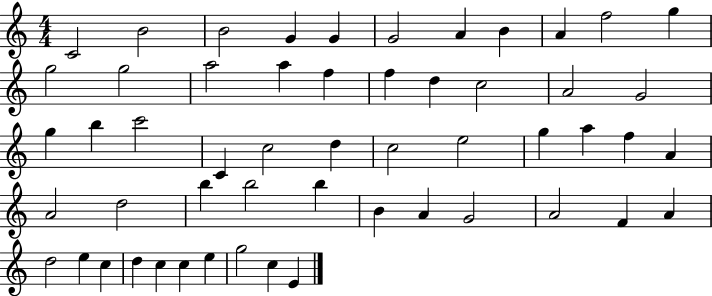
C4/h B4/h B4/h G4/q G4/q G4/h A4/q B4/q A4/q F5/h G5/q G5/h G5/h A5/h A5/q F5/q F5/q D5/q C5/h A4/h G4/h G5/q B5/q C6/h C4/q C5/h D5/q C5/h E5/h G5/q A5/q F5/q A4/q A4/h D5/h B5/q B5/h B5/q B4/q A4/q G4/h A4/h F4/q A4/q D5/h E5/q C5/q D5/q C5/q C5/q E5/q G5/h C5/q E4/q